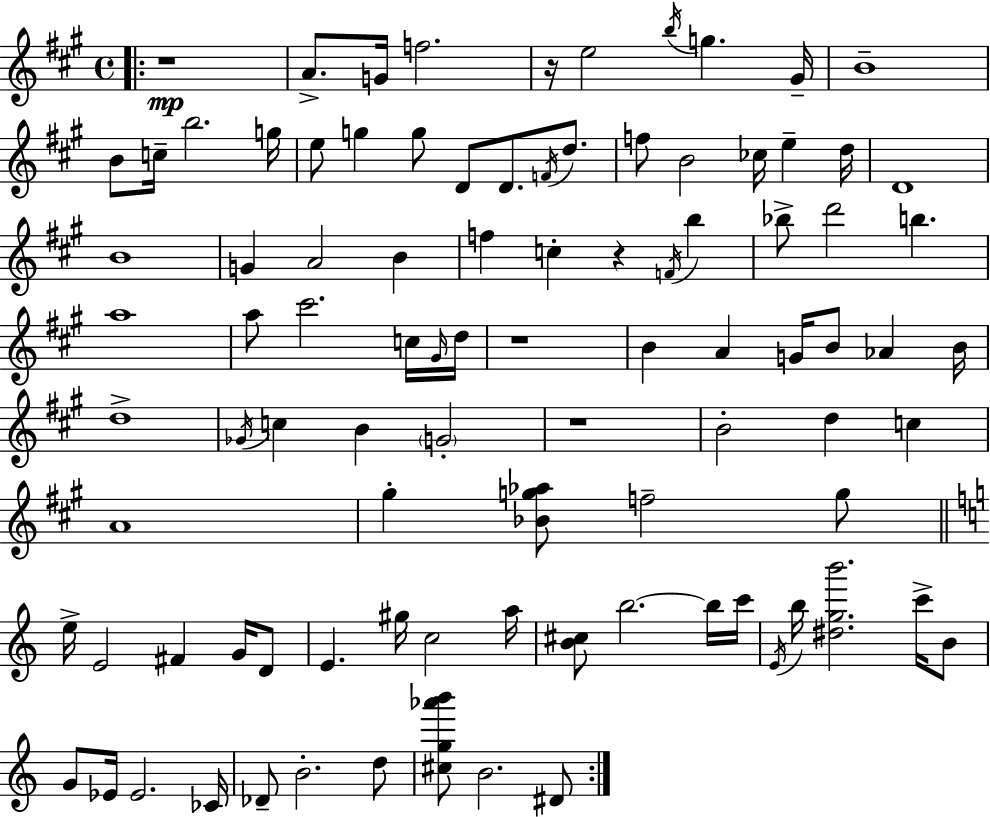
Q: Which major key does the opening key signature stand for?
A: A major